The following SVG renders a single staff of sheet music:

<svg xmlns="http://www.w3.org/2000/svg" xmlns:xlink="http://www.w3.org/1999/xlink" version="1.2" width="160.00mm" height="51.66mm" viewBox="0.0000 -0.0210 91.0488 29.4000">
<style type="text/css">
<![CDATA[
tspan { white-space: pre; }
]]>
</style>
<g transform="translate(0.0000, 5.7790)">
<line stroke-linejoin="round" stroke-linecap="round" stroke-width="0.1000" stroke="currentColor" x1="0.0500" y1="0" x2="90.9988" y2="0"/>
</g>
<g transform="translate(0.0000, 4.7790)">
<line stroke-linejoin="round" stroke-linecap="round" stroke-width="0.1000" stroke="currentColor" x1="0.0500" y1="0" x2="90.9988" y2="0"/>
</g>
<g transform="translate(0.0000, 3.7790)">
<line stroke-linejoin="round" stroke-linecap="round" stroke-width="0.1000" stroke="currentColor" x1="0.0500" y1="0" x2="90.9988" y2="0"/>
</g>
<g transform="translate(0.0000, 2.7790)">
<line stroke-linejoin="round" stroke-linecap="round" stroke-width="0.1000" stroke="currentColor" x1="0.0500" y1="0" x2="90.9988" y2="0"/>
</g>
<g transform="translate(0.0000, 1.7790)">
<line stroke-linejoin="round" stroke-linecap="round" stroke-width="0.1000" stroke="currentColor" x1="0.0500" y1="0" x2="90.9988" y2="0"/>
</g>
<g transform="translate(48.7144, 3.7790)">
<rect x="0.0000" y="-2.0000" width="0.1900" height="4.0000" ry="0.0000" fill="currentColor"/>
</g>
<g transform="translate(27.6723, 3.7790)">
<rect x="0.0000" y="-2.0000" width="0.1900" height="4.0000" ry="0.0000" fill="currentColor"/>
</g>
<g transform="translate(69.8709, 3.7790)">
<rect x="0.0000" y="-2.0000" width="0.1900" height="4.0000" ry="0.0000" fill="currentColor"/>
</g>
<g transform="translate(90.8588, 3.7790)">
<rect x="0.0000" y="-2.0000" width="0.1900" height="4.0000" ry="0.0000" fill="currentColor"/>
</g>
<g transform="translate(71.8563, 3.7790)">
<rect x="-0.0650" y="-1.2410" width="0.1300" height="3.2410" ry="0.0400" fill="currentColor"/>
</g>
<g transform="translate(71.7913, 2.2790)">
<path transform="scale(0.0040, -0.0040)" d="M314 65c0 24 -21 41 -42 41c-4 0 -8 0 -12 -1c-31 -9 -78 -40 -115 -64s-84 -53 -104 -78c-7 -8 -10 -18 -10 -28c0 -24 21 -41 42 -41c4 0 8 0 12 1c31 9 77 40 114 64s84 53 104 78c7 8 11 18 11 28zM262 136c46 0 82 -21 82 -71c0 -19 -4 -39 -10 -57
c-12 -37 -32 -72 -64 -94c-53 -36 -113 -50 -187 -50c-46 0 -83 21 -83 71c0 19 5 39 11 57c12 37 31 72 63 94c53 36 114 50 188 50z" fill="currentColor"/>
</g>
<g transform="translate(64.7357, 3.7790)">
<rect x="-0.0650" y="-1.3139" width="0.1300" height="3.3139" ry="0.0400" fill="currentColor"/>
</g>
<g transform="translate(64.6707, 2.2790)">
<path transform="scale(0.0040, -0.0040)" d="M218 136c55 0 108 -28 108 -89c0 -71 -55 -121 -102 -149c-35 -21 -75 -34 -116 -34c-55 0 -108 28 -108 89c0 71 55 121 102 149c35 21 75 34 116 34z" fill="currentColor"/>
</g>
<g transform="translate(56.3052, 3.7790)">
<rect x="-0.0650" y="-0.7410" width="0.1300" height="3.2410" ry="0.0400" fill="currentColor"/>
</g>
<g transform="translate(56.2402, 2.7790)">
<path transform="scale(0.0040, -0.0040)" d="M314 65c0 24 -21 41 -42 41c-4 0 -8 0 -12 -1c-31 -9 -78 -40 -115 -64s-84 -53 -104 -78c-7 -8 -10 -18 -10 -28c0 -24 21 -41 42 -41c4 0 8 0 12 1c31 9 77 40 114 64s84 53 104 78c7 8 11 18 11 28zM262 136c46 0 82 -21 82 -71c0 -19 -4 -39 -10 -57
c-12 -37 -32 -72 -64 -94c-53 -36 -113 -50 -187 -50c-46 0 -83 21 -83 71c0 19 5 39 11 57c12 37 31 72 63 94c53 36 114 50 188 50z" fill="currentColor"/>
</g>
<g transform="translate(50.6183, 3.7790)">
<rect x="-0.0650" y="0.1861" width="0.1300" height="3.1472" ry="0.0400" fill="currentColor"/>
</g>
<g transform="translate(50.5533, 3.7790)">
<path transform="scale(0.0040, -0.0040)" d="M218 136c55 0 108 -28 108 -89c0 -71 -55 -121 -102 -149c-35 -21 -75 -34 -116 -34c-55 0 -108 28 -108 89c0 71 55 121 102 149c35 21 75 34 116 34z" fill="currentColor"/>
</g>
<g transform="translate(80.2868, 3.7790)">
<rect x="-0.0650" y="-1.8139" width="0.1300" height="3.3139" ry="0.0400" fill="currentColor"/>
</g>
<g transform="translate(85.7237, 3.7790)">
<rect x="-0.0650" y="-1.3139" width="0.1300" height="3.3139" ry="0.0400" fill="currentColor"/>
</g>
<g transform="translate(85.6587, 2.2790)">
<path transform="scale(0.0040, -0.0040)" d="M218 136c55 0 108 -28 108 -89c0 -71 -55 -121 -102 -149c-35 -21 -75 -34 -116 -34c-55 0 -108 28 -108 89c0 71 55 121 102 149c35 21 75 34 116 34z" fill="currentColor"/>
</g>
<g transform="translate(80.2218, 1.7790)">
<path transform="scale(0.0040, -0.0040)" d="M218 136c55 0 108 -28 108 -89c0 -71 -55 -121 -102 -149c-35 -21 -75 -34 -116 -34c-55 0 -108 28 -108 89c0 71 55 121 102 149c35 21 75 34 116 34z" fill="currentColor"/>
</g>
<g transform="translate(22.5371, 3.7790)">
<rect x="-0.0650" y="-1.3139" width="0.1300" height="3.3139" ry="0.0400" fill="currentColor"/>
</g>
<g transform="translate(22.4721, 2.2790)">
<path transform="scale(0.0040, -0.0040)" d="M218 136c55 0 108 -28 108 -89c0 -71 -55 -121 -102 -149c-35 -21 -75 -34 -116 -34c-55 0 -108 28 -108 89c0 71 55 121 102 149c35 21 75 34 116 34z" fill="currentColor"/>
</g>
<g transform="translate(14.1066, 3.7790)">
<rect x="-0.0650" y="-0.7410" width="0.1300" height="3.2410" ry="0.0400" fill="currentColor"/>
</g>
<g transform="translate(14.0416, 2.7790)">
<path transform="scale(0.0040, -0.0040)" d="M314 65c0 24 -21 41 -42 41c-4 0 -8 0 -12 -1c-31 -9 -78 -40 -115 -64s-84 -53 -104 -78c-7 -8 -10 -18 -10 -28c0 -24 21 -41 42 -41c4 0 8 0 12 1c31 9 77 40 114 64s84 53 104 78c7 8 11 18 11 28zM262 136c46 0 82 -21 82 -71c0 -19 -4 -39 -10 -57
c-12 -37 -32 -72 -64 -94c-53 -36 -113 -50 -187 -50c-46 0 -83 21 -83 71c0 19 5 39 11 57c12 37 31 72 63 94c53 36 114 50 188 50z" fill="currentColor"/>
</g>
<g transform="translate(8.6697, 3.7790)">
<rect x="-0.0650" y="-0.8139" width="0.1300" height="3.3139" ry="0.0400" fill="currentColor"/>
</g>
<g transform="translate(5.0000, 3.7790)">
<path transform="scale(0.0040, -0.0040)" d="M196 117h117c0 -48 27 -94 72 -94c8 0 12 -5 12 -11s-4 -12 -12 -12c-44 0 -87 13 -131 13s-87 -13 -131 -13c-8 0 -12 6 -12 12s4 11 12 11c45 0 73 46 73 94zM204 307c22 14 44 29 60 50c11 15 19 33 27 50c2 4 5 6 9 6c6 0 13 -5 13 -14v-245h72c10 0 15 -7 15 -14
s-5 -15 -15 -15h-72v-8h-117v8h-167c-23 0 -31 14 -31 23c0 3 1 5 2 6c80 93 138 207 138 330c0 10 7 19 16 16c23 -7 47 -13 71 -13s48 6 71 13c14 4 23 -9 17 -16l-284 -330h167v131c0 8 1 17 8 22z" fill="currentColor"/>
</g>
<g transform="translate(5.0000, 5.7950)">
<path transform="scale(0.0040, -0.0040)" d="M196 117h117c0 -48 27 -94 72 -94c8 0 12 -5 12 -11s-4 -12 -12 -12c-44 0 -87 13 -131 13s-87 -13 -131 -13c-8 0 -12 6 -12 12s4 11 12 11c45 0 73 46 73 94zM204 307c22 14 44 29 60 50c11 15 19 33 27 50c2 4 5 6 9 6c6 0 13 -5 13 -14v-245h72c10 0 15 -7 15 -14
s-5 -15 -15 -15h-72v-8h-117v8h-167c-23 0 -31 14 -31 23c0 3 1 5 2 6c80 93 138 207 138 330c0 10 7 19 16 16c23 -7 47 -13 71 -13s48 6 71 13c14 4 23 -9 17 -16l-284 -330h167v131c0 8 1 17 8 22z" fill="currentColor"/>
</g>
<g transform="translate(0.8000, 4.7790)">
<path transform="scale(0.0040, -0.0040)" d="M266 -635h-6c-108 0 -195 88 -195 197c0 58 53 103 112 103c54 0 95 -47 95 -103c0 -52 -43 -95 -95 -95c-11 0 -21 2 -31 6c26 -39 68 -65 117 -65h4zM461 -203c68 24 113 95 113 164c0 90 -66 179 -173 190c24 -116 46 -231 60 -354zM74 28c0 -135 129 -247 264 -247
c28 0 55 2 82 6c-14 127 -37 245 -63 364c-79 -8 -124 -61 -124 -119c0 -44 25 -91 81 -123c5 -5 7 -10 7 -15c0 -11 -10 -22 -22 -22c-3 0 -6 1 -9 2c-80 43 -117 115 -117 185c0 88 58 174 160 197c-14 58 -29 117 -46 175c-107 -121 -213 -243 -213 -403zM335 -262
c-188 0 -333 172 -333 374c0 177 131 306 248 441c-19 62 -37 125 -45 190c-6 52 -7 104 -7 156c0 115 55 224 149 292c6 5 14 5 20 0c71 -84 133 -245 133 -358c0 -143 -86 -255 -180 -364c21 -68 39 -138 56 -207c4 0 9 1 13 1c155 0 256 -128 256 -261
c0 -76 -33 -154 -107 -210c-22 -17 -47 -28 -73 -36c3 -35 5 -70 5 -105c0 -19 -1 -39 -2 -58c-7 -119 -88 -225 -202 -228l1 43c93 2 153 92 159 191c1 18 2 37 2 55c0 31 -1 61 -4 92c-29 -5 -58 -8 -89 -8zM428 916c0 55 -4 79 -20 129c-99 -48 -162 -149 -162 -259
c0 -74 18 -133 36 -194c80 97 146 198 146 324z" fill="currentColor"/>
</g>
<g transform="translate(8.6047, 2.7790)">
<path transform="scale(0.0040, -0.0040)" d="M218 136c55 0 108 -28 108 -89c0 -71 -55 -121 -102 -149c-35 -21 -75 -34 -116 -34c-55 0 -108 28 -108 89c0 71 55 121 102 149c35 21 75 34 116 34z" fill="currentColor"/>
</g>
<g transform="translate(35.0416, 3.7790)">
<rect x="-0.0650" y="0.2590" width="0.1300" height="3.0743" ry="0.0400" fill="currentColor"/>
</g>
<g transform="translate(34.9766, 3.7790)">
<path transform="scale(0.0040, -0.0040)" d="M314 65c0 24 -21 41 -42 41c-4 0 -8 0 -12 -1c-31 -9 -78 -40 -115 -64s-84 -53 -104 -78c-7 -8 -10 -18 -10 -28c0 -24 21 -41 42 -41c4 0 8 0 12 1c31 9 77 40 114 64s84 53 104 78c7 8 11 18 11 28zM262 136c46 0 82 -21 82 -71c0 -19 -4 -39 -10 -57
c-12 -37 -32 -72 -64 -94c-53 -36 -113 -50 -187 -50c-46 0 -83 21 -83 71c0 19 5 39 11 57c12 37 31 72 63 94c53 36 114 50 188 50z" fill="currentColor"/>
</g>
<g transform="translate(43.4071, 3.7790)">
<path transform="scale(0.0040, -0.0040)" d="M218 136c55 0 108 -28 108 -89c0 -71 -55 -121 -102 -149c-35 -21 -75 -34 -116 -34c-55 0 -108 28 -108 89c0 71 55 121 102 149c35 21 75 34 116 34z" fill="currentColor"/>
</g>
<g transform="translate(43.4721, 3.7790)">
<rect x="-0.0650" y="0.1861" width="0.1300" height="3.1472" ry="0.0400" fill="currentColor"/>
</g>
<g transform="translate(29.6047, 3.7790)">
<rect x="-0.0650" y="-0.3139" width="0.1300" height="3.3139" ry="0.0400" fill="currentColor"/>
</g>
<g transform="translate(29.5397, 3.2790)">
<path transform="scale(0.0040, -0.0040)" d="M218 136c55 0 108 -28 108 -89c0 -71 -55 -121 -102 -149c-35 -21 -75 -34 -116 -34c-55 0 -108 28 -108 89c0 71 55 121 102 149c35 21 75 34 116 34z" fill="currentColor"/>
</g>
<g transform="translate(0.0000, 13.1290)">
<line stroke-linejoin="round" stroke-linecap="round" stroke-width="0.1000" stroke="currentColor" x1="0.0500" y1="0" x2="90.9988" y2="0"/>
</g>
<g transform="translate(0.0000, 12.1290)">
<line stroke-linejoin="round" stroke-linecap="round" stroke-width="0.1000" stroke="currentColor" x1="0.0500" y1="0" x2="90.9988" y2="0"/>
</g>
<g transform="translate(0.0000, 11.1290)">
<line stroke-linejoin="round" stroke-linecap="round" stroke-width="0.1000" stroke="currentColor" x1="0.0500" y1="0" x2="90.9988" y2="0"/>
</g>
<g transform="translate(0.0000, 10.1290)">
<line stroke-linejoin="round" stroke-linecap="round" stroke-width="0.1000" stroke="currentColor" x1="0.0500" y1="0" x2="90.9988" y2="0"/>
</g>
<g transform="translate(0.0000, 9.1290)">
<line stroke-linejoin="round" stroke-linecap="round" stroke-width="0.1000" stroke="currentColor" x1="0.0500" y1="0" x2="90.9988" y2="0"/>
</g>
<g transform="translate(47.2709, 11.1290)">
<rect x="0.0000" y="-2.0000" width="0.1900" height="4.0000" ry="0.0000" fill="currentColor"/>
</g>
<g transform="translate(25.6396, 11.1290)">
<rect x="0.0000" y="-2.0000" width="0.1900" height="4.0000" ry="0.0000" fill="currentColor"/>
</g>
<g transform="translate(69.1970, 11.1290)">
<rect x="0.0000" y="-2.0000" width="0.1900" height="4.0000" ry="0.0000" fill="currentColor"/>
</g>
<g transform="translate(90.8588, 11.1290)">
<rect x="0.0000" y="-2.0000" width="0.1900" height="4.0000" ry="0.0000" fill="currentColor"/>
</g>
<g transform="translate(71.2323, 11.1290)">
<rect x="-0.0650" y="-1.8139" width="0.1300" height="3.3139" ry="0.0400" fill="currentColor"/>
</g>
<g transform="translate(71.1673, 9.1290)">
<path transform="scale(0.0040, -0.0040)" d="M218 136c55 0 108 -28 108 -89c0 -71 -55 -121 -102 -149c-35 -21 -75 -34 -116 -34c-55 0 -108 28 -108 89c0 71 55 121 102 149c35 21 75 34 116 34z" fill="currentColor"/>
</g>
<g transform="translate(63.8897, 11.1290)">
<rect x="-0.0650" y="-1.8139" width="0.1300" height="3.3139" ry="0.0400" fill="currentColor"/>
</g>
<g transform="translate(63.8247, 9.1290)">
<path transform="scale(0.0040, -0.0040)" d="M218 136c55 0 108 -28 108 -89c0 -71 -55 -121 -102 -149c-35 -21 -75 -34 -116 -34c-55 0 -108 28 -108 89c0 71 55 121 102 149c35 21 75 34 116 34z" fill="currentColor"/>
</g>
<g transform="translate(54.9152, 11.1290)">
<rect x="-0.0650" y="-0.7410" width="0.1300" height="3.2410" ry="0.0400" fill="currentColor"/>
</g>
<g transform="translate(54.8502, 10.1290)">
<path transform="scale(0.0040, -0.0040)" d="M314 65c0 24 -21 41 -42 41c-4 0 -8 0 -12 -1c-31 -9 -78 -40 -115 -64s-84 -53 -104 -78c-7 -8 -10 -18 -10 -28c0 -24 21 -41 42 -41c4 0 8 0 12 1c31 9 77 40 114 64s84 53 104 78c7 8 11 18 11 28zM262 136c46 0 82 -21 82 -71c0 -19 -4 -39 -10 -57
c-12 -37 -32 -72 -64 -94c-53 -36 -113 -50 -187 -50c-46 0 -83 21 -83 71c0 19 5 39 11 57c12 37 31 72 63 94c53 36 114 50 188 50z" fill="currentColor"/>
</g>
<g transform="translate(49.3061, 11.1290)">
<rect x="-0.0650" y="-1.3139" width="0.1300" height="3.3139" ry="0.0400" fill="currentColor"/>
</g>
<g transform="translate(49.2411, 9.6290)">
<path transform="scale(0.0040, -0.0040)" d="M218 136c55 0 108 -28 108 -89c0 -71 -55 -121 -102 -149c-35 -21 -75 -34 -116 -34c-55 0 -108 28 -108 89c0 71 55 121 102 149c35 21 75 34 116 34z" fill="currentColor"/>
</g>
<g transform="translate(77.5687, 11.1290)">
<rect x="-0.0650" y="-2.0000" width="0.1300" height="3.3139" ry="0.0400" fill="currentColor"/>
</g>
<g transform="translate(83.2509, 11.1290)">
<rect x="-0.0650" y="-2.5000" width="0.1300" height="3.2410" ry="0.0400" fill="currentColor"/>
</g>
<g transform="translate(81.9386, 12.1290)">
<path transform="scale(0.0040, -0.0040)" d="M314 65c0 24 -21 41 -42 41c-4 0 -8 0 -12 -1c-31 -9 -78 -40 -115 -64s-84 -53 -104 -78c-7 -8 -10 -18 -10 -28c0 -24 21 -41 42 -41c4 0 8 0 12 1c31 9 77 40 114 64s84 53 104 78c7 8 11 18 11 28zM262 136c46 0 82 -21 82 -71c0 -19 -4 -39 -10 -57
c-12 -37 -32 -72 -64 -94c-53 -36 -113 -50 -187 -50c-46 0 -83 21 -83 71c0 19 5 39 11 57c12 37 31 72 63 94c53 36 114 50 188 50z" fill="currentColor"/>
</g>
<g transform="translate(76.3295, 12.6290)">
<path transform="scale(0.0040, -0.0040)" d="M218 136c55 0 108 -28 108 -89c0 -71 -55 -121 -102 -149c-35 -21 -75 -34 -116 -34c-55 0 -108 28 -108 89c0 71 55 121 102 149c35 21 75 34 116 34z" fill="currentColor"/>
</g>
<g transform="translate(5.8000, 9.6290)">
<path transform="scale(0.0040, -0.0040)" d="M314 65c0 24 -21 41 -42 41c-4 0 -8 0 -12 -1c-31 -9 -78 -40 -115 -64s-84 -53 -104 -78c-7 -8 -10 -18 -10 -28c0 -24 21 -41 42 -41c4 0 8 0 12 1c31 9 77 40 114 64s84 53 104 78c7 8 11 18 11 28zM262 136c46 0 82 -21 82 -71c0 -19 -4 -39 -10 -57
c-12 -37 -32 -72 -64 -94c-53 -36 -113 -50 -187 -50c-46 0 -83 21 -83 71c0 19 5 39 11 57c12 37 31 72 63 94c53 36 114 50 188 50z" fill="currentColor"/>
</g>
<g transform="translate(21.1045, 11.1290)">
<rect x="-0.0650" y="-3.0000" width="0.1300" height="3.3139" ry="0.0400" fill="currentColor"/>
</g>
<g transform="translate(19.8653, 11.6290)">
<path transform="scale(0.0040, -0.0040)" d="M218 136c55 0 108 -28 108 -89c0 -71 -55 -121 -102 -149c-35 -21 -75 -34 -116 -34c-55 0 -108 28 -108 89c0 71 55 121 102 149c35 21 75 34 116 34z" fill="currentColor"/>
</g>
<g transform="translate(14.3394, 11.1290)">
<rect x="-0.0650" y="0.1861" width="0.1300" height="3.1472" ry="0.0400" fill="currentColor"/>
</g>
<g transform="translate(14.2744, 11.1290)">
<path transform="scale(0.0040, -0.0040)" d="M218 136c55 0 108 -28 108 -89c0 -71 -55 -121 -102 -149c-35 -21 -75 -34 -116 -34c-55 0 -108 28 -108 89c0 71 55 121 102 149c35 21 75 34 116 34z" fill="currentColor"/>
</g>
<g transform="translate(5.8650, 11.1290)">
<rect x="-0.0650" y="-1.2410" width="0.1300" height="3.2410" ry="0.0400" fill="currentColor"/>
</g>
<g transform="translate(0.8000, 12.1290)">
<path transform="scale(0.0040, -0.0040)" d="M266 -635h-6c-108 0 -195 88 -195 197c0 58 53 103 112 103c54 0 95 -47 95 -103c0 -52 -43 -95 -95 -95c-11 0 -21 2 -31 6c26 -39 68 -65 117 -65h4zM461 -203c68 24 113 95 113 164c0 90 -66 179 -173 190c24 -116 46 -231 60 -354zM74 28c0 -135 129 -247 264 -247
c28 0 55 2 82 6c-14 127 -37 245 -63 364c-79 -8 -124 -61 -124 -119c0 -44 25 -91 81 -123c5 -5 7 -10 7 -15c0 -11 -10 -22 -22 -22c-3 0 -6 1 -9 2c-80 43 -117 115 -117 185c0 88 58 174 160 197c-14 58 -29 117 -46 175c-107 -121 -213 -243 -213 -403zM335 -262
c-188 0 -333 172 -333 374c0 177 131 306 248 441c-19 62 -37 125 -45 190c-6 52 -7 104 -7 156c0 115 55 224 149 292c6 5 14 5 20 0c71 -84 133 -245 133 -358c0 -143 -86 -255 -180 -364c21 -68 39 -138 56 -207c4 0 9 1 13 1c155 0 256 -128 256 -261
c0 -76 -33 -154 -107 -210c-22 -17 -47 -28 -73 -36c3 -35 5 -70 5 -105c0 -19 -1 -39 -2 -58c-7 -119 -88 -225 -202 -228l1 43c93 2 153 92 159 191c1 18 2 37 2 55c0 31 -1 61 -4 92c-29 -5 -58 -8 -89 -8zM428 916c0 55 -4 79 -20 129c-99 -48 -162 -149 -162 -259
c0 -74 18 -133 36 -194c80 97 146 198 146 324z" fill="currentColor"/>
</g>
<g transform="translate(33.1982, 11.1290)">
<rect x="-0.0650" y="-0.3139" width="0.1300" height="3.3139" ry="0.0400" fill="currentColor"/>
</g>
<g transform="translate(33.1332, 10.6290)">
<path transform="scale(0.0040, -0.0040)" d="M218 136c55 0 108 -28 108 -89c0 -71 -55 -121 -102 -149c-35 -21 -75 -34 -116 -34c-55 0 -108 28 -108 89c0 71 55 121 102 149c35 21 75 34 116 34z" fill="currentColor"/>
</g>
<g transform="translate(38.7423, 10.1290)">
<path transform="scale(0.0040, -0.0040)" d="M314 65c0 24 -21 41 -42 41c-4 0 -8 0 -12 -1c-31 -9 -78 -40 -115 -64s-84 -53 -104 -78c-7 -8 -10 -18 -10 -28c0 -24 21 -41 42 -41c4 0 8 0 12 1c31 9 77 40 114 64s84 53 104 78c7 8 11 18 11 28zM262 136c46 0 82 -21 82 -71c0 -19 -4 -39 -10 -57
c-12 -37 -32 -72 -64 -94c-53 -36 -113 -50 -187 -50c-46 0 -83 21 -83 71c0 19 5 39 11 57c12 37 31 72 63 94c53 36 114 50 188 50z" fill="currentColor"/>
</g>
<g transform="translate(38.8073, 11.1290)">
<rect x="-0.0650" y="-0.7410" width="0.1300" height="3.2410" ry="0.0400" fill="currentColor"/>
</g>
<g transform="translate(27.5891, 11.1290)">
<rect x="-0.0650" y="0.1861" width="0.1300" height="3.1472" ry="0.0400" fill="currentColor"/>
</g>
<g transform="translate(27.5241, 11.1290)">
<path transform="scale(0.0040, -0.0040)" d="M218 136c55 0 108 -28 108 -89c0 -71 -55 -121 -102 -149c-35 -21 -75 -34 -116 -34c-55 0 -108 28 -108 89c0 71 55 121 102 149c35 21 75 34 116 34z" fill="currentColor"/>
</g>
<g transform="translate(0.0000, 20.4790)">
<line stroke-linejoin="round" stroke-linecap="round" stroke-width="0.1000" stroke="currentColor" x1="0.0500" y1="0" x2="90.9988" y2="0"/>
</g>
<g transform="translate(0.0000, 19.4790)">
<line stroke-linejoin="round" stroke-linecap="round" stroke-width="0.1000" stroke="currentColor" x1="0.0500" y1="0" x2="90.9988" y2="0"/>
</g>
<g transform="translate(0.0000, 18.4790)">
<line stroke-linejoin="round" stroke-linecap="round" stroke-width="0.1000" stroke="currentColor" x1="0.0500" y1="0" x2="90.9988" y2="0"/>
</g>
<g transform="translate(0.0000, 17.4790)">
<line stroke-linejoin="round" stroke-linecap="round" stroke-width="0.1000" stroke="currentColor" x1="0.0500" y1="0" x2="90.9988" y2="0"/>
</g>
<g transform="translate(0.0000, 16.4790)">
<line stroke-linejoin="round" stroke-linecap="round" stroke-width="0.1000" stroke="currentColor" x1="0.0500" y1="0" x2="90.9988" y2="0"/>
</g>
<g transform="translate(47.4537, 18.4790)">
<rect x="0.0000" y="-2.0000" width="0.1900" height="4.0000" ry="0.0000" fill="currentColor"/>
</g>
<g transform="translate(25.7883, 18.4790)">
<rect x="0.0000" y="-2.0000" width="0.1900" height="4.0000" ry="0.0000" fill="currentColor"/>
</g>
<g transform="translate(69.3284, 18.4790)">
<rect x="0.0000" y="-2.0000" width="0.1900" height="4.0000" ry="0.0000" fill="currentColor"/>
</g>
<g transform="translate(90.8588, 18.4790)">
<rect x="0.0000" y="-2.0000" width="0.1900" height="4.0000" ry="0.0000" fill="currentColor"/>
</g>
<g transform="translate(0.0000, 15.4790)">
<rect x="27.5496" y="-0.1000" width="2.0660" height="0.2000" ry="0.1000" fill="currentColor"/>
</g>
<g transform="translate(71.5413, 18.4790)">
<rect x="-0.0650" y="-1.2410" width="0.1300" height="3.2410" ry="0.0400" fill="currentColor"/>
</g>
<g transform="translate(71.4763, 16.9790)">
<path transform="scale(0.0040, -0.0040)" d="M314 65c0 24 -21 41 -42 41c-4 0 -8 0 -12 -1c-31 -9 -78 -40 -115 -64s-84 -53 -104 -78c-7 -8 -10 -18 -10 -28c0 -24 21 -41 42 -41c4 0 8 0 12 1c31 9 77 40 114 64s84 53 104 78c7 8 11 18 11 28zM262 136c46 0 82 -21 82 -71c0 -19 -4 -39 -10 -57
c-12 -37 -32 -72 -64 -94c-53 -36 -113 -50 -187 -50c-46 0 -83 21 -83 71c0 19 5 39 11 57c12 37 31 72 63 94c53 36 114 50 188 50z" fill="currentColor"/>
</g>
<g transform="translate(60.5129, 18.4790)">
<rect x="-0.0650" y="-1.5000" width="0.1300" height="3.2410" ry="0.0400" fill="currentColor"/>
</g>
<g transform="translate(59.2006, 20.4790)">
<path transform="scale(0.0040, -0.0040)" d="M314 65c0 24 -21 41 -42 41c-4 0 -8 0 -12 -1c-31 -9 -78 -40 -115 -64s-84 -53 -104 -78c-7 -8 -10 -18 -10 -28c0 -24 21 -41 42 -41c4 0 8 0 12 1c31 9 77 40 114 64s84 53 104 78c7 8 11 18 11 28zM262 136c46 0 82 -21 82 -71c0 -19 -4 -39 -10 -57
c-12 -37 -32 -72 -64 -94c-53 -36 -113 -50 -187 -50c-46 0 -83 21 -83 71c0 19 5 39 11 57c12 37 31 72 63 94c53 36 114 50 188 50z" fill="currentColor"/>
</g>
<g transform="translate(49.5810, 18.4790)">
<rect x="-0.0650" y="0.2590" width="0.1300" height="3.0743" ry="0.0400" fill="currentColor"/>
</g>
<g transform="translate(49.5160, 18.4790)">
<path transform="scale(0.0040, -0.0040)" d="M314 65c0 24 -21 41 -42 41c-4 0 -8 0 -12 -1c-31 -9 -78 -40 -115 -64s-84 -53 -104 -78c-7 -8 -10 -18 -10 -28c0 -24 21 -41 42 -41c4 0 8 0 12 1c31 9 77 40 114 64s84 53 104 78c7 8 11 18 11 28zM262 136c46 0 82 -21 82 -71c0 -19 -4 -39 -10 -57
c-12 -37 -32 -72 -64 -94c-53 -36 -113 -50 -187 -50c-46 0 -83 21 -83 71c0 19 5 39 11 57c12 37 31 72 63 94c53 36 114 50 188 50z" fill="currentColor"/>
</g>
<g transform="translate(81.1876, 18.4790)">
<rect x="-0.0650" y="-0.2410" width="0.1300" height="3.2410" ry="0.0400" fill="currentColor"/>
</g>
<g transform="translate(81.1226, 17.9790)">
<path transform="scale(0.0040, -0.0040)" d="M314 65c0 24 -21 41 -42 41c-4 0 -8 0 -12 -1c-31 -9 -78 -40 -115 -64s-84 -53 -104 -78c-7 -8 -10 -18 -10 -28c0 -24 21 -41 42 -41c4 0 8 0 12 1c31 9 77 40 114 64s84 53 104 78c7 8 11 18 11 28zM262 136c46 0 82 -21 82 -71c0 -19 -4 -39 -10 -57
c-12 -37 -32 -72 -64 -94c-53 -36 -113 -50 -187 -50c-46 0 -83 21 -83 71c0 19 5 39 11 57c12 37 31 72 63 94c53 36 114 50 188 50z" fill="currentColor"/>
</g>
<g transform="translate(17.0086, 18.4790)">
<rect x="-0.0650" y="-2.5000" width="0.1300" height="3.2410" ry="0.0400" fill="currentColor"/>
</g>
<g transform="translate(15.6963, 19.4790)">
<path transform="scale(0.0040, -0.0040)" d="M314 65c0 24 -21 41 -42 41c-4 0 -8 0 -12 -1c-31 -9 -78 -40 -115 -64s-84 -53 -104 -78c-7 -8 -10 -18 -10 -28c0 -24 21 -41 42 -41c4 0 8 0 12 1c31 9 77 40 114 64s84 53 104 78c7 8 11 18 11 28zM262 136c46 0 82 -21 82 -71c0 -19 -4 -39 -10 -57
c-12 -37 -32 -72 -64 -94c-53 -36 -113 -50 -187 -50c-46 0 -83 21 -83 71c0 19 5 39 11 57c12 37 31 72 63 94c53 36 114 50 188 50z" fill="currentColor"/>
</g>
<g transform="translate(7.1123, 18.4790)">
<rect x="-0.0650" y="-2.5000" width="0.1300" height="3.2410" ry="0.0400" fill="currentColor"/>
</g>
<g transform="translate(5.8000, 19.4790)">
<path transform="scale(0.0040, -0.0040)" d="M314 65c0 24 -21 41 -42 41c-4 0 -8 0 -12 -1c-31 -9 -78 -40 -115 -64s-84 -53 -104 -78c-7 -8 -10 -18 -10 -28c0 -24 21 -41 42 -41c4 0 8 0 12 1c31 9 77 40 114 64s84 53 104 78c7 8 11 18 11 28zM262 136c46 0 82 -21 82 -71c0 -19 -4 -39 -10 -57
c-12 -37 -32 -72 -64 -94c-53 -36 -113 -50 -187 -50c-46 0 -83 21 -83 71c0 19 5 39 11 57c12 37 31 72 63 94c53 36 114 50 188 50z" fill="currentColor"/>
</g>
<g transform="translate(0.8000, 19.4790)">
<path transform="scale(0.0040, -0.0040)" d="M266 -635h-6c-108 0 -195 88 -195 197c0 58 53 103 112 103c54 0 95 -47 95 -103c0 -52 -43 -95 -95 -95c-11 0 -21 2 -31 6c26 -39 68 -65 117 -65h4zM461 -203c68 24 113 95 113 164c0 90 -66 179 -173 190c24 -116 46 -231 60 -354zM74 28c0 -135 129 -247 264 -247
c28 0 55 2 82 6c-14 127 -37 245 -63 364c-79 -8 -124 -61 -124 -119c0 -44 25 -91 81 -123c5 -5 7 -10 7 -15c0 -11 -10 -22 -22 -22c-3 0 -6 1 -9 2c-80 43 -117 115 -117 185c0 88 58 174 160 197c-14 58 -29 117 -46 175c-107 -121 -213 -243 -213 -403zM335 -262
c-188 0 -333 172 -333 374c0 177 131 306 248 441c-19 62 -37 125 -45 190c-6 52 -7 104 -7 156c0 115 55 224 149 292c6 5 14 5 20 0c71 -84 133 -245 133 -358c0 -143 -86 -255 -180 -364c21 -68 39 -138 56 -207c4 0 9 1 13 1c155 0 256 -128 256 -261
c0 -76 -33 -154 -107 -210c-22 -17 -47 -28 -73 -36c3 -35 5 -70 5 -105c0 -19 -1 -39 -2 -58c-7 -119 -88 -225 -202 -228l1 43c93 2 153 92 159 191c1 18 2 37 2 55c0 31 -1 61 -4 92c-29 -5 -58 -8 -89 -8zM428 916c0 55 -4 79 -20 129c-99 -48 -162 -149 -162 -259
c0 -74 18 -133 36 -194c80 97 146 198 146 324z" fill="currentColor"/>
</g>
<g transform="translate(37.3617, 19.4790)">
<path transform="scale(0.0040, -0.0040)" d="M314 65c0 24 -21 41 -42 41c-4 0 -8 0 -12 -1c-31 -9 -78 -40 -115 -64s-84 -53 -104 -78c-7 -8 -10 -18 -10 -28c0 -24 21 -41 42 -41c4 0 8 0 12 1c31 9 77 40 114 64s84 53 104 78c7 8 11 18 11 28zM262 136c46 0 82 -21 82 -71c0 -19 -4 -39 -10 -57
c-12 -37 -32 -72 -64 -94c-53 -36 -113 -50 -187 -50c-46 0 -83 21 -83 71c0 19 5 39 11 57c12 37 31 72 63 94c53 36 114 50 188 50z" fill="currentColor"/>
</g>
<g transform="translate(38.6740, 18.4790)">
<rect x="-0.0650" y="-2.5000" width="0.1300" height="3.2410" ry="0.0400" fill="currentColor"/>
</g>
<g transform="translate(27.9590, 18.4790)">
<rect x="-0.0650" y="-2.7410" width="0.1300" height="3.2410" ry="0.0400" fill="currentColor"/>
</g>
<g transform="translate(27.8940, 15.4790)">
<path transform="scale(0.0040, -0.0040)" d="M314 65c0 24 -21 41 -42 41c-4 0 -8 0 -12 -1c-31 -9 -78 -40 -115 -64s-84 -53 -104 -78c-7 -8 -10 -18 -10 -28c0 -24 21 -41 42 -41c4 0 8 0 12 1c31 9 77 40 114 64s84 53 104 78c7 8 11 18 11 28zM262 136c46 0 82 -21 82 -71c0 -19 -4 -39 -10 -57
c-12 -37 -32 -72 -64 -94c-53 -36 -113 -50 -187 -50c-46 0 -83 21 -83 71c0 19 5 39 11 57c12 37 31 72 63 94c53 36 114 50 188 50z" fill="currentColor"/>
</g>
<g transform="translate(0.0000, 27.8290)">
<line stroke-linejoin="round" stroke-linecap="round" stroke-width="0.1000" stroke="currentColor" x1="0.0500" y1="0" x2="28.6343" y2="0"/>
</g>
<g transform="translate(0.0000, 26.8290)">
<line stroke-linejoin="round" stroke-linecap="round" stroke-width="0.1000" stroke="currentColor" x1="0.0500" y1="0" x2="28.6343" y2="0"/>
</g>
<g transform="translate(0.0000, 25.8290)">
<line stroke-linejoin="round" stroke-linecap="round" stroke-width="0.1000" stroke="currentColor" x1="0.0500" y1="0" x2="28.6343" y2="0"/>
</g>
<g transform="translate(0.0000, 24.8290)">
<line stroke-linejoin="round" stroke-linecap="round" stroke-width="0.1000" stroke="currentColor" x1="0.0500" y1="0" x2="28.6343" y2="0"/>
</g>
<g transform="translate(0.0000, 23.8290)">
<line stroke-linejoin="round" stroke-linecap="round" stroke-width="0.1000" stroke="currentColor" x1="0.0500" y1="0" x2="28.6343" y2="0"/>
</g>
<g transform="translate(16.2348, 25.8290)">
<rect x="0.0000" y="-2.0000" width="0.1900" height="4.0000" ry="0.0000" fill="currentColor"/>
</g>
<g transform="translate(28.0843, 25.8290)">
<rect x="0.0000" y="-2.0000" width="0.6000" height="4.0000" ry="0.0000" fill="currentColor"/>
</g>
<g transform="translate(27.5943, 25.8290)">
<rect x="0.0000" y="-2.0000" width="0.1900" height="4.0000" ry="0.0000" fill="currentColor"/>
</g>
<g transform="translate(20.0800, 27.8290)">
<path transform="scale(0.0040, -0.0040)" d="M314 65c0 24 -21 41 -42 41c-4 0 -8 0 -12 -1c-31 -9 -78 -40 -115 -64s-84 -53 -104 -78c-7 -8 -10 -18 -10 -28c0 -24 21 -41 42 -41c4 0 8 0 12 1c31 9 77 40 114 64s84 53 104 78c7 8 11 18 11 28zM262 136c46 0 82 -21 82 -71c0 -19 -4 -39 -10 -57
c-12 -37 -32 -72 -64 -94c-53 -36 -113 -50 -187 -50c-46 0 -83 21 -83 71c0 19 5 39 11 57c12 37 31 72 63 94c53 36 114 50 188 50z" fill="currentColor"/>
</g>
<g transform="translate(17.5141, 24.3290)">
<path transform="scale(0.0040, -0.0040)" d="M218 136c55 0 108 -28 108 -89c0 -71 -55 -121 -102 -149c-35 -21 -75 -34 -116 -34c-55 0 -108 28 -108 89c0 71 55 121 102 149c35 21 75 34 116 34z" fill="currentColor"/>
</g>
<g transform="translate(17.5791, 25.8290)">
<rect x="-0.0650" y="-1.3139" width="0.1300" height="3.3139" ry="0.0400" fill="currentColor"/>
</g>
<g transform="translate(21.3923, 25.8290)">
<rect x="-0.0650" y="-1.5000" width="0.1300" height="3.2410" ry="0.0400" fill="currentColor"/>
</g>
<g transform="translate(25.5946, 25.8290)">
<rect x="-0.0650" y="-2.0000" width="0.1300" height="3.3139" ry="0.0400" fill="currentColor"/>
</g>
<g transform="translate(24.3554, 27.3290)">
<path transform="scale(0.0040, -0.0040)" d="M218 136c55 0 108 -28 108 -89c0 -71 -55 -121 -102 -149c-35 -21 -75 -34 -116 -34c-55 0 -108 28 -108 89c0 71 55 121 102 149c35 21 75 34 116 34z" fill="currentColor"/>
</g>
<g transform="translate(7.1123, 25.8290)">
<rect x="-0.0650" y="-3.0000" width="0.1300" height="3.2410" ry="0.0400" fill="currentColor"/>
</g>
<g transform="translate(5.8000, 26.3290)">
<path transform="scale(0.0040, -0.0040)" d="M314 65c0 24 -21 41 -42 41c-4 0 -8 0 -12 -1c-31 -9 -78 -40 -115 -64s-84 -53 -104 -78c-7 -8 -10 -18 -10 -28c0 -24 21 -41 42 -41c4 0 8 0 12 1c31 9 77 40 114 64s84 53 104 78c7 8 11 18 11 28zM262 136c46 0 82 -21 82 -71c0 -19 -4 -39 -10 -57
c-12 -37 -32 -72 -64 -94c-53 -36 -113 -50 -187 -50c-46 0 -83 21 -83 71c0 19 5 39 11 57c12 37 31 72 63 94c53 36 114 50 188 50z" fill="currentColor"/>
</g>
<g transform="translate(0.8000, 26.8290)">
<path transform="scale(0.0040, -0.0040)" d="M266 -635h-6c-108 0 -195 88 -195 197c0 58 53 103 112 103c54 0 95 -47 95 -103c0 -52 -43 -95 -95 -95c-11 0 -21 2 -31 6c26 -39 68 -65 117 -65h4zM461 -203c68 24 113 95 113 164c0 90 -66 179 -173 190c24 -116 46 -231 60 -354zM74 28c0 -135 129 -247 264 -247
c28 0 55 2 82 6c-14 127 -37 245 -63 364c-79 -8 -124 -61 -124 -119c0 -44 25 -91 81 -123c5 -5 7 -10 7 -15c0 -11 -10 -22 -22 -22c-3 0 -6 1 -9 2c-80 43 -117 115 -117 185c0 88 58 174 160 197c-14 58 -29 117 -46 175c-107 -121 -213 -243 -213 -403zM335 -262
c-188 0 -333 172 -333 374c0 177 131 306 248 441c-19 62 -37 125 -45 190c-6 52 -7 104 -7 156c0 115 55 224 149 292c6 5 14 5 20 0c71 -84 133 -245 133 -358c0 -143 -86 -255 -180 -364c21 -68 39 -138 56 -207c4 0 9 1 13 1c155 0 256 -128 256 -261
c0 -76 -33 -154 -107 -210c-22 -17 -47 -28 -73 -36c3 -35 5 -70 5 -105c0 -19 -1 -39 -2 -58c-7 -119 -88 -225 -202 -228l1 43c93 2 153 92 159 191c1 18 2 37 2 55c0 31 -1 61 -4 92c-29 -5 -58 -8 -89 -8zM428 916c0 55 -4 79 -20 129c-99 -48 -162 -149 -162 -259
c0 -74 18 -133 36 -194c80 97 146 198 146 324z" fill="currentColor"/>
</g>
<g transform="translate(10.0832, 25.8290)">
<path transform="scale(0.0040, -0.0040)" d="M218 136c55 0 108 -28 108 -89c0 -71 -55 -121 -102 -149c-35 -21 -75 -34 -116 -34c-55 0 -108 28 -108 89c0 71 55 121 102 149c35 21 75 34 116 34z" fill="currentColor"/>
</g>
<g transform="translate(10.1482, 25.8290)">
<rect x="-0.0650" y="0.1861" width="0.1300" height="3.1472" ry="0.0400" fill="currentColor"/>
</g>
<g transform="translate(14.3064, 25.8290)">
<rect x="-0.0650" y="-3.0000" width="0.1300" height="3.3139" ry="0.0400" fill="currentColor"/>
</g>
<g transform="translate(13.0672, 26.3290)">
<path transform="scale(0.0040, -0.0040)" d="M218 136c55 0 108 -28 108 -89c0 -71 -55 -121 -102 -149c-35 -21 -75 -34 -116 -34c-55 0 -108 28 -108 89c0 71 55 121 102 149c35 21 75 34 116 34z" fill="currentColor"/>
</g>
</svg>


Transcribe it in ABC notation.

X:1
T:
M:4/4
L:1/8
K:C
d2 d4 e2 | c2 B4 B2 | B2 d4 e2 | e4 f2 e2 |
e4 B2 A2 | B2 c2 d4 | e2 d4 f2 | f2 F2 G4 |
G4 G4 | a4 G4 | B4 E4 | e4 c4 |
A4 B2 A2 | e2 E4 F2 |]